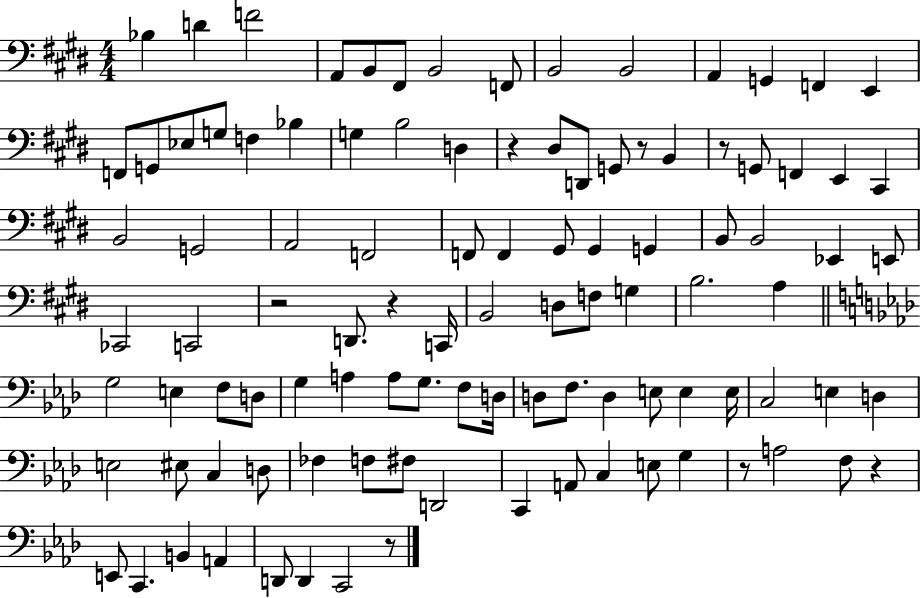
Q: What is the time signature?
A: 4/4